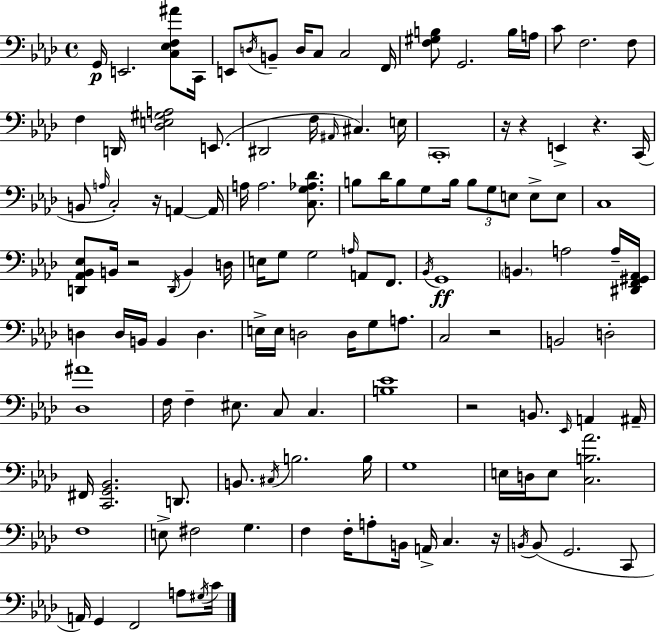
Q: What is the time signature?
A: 4/4